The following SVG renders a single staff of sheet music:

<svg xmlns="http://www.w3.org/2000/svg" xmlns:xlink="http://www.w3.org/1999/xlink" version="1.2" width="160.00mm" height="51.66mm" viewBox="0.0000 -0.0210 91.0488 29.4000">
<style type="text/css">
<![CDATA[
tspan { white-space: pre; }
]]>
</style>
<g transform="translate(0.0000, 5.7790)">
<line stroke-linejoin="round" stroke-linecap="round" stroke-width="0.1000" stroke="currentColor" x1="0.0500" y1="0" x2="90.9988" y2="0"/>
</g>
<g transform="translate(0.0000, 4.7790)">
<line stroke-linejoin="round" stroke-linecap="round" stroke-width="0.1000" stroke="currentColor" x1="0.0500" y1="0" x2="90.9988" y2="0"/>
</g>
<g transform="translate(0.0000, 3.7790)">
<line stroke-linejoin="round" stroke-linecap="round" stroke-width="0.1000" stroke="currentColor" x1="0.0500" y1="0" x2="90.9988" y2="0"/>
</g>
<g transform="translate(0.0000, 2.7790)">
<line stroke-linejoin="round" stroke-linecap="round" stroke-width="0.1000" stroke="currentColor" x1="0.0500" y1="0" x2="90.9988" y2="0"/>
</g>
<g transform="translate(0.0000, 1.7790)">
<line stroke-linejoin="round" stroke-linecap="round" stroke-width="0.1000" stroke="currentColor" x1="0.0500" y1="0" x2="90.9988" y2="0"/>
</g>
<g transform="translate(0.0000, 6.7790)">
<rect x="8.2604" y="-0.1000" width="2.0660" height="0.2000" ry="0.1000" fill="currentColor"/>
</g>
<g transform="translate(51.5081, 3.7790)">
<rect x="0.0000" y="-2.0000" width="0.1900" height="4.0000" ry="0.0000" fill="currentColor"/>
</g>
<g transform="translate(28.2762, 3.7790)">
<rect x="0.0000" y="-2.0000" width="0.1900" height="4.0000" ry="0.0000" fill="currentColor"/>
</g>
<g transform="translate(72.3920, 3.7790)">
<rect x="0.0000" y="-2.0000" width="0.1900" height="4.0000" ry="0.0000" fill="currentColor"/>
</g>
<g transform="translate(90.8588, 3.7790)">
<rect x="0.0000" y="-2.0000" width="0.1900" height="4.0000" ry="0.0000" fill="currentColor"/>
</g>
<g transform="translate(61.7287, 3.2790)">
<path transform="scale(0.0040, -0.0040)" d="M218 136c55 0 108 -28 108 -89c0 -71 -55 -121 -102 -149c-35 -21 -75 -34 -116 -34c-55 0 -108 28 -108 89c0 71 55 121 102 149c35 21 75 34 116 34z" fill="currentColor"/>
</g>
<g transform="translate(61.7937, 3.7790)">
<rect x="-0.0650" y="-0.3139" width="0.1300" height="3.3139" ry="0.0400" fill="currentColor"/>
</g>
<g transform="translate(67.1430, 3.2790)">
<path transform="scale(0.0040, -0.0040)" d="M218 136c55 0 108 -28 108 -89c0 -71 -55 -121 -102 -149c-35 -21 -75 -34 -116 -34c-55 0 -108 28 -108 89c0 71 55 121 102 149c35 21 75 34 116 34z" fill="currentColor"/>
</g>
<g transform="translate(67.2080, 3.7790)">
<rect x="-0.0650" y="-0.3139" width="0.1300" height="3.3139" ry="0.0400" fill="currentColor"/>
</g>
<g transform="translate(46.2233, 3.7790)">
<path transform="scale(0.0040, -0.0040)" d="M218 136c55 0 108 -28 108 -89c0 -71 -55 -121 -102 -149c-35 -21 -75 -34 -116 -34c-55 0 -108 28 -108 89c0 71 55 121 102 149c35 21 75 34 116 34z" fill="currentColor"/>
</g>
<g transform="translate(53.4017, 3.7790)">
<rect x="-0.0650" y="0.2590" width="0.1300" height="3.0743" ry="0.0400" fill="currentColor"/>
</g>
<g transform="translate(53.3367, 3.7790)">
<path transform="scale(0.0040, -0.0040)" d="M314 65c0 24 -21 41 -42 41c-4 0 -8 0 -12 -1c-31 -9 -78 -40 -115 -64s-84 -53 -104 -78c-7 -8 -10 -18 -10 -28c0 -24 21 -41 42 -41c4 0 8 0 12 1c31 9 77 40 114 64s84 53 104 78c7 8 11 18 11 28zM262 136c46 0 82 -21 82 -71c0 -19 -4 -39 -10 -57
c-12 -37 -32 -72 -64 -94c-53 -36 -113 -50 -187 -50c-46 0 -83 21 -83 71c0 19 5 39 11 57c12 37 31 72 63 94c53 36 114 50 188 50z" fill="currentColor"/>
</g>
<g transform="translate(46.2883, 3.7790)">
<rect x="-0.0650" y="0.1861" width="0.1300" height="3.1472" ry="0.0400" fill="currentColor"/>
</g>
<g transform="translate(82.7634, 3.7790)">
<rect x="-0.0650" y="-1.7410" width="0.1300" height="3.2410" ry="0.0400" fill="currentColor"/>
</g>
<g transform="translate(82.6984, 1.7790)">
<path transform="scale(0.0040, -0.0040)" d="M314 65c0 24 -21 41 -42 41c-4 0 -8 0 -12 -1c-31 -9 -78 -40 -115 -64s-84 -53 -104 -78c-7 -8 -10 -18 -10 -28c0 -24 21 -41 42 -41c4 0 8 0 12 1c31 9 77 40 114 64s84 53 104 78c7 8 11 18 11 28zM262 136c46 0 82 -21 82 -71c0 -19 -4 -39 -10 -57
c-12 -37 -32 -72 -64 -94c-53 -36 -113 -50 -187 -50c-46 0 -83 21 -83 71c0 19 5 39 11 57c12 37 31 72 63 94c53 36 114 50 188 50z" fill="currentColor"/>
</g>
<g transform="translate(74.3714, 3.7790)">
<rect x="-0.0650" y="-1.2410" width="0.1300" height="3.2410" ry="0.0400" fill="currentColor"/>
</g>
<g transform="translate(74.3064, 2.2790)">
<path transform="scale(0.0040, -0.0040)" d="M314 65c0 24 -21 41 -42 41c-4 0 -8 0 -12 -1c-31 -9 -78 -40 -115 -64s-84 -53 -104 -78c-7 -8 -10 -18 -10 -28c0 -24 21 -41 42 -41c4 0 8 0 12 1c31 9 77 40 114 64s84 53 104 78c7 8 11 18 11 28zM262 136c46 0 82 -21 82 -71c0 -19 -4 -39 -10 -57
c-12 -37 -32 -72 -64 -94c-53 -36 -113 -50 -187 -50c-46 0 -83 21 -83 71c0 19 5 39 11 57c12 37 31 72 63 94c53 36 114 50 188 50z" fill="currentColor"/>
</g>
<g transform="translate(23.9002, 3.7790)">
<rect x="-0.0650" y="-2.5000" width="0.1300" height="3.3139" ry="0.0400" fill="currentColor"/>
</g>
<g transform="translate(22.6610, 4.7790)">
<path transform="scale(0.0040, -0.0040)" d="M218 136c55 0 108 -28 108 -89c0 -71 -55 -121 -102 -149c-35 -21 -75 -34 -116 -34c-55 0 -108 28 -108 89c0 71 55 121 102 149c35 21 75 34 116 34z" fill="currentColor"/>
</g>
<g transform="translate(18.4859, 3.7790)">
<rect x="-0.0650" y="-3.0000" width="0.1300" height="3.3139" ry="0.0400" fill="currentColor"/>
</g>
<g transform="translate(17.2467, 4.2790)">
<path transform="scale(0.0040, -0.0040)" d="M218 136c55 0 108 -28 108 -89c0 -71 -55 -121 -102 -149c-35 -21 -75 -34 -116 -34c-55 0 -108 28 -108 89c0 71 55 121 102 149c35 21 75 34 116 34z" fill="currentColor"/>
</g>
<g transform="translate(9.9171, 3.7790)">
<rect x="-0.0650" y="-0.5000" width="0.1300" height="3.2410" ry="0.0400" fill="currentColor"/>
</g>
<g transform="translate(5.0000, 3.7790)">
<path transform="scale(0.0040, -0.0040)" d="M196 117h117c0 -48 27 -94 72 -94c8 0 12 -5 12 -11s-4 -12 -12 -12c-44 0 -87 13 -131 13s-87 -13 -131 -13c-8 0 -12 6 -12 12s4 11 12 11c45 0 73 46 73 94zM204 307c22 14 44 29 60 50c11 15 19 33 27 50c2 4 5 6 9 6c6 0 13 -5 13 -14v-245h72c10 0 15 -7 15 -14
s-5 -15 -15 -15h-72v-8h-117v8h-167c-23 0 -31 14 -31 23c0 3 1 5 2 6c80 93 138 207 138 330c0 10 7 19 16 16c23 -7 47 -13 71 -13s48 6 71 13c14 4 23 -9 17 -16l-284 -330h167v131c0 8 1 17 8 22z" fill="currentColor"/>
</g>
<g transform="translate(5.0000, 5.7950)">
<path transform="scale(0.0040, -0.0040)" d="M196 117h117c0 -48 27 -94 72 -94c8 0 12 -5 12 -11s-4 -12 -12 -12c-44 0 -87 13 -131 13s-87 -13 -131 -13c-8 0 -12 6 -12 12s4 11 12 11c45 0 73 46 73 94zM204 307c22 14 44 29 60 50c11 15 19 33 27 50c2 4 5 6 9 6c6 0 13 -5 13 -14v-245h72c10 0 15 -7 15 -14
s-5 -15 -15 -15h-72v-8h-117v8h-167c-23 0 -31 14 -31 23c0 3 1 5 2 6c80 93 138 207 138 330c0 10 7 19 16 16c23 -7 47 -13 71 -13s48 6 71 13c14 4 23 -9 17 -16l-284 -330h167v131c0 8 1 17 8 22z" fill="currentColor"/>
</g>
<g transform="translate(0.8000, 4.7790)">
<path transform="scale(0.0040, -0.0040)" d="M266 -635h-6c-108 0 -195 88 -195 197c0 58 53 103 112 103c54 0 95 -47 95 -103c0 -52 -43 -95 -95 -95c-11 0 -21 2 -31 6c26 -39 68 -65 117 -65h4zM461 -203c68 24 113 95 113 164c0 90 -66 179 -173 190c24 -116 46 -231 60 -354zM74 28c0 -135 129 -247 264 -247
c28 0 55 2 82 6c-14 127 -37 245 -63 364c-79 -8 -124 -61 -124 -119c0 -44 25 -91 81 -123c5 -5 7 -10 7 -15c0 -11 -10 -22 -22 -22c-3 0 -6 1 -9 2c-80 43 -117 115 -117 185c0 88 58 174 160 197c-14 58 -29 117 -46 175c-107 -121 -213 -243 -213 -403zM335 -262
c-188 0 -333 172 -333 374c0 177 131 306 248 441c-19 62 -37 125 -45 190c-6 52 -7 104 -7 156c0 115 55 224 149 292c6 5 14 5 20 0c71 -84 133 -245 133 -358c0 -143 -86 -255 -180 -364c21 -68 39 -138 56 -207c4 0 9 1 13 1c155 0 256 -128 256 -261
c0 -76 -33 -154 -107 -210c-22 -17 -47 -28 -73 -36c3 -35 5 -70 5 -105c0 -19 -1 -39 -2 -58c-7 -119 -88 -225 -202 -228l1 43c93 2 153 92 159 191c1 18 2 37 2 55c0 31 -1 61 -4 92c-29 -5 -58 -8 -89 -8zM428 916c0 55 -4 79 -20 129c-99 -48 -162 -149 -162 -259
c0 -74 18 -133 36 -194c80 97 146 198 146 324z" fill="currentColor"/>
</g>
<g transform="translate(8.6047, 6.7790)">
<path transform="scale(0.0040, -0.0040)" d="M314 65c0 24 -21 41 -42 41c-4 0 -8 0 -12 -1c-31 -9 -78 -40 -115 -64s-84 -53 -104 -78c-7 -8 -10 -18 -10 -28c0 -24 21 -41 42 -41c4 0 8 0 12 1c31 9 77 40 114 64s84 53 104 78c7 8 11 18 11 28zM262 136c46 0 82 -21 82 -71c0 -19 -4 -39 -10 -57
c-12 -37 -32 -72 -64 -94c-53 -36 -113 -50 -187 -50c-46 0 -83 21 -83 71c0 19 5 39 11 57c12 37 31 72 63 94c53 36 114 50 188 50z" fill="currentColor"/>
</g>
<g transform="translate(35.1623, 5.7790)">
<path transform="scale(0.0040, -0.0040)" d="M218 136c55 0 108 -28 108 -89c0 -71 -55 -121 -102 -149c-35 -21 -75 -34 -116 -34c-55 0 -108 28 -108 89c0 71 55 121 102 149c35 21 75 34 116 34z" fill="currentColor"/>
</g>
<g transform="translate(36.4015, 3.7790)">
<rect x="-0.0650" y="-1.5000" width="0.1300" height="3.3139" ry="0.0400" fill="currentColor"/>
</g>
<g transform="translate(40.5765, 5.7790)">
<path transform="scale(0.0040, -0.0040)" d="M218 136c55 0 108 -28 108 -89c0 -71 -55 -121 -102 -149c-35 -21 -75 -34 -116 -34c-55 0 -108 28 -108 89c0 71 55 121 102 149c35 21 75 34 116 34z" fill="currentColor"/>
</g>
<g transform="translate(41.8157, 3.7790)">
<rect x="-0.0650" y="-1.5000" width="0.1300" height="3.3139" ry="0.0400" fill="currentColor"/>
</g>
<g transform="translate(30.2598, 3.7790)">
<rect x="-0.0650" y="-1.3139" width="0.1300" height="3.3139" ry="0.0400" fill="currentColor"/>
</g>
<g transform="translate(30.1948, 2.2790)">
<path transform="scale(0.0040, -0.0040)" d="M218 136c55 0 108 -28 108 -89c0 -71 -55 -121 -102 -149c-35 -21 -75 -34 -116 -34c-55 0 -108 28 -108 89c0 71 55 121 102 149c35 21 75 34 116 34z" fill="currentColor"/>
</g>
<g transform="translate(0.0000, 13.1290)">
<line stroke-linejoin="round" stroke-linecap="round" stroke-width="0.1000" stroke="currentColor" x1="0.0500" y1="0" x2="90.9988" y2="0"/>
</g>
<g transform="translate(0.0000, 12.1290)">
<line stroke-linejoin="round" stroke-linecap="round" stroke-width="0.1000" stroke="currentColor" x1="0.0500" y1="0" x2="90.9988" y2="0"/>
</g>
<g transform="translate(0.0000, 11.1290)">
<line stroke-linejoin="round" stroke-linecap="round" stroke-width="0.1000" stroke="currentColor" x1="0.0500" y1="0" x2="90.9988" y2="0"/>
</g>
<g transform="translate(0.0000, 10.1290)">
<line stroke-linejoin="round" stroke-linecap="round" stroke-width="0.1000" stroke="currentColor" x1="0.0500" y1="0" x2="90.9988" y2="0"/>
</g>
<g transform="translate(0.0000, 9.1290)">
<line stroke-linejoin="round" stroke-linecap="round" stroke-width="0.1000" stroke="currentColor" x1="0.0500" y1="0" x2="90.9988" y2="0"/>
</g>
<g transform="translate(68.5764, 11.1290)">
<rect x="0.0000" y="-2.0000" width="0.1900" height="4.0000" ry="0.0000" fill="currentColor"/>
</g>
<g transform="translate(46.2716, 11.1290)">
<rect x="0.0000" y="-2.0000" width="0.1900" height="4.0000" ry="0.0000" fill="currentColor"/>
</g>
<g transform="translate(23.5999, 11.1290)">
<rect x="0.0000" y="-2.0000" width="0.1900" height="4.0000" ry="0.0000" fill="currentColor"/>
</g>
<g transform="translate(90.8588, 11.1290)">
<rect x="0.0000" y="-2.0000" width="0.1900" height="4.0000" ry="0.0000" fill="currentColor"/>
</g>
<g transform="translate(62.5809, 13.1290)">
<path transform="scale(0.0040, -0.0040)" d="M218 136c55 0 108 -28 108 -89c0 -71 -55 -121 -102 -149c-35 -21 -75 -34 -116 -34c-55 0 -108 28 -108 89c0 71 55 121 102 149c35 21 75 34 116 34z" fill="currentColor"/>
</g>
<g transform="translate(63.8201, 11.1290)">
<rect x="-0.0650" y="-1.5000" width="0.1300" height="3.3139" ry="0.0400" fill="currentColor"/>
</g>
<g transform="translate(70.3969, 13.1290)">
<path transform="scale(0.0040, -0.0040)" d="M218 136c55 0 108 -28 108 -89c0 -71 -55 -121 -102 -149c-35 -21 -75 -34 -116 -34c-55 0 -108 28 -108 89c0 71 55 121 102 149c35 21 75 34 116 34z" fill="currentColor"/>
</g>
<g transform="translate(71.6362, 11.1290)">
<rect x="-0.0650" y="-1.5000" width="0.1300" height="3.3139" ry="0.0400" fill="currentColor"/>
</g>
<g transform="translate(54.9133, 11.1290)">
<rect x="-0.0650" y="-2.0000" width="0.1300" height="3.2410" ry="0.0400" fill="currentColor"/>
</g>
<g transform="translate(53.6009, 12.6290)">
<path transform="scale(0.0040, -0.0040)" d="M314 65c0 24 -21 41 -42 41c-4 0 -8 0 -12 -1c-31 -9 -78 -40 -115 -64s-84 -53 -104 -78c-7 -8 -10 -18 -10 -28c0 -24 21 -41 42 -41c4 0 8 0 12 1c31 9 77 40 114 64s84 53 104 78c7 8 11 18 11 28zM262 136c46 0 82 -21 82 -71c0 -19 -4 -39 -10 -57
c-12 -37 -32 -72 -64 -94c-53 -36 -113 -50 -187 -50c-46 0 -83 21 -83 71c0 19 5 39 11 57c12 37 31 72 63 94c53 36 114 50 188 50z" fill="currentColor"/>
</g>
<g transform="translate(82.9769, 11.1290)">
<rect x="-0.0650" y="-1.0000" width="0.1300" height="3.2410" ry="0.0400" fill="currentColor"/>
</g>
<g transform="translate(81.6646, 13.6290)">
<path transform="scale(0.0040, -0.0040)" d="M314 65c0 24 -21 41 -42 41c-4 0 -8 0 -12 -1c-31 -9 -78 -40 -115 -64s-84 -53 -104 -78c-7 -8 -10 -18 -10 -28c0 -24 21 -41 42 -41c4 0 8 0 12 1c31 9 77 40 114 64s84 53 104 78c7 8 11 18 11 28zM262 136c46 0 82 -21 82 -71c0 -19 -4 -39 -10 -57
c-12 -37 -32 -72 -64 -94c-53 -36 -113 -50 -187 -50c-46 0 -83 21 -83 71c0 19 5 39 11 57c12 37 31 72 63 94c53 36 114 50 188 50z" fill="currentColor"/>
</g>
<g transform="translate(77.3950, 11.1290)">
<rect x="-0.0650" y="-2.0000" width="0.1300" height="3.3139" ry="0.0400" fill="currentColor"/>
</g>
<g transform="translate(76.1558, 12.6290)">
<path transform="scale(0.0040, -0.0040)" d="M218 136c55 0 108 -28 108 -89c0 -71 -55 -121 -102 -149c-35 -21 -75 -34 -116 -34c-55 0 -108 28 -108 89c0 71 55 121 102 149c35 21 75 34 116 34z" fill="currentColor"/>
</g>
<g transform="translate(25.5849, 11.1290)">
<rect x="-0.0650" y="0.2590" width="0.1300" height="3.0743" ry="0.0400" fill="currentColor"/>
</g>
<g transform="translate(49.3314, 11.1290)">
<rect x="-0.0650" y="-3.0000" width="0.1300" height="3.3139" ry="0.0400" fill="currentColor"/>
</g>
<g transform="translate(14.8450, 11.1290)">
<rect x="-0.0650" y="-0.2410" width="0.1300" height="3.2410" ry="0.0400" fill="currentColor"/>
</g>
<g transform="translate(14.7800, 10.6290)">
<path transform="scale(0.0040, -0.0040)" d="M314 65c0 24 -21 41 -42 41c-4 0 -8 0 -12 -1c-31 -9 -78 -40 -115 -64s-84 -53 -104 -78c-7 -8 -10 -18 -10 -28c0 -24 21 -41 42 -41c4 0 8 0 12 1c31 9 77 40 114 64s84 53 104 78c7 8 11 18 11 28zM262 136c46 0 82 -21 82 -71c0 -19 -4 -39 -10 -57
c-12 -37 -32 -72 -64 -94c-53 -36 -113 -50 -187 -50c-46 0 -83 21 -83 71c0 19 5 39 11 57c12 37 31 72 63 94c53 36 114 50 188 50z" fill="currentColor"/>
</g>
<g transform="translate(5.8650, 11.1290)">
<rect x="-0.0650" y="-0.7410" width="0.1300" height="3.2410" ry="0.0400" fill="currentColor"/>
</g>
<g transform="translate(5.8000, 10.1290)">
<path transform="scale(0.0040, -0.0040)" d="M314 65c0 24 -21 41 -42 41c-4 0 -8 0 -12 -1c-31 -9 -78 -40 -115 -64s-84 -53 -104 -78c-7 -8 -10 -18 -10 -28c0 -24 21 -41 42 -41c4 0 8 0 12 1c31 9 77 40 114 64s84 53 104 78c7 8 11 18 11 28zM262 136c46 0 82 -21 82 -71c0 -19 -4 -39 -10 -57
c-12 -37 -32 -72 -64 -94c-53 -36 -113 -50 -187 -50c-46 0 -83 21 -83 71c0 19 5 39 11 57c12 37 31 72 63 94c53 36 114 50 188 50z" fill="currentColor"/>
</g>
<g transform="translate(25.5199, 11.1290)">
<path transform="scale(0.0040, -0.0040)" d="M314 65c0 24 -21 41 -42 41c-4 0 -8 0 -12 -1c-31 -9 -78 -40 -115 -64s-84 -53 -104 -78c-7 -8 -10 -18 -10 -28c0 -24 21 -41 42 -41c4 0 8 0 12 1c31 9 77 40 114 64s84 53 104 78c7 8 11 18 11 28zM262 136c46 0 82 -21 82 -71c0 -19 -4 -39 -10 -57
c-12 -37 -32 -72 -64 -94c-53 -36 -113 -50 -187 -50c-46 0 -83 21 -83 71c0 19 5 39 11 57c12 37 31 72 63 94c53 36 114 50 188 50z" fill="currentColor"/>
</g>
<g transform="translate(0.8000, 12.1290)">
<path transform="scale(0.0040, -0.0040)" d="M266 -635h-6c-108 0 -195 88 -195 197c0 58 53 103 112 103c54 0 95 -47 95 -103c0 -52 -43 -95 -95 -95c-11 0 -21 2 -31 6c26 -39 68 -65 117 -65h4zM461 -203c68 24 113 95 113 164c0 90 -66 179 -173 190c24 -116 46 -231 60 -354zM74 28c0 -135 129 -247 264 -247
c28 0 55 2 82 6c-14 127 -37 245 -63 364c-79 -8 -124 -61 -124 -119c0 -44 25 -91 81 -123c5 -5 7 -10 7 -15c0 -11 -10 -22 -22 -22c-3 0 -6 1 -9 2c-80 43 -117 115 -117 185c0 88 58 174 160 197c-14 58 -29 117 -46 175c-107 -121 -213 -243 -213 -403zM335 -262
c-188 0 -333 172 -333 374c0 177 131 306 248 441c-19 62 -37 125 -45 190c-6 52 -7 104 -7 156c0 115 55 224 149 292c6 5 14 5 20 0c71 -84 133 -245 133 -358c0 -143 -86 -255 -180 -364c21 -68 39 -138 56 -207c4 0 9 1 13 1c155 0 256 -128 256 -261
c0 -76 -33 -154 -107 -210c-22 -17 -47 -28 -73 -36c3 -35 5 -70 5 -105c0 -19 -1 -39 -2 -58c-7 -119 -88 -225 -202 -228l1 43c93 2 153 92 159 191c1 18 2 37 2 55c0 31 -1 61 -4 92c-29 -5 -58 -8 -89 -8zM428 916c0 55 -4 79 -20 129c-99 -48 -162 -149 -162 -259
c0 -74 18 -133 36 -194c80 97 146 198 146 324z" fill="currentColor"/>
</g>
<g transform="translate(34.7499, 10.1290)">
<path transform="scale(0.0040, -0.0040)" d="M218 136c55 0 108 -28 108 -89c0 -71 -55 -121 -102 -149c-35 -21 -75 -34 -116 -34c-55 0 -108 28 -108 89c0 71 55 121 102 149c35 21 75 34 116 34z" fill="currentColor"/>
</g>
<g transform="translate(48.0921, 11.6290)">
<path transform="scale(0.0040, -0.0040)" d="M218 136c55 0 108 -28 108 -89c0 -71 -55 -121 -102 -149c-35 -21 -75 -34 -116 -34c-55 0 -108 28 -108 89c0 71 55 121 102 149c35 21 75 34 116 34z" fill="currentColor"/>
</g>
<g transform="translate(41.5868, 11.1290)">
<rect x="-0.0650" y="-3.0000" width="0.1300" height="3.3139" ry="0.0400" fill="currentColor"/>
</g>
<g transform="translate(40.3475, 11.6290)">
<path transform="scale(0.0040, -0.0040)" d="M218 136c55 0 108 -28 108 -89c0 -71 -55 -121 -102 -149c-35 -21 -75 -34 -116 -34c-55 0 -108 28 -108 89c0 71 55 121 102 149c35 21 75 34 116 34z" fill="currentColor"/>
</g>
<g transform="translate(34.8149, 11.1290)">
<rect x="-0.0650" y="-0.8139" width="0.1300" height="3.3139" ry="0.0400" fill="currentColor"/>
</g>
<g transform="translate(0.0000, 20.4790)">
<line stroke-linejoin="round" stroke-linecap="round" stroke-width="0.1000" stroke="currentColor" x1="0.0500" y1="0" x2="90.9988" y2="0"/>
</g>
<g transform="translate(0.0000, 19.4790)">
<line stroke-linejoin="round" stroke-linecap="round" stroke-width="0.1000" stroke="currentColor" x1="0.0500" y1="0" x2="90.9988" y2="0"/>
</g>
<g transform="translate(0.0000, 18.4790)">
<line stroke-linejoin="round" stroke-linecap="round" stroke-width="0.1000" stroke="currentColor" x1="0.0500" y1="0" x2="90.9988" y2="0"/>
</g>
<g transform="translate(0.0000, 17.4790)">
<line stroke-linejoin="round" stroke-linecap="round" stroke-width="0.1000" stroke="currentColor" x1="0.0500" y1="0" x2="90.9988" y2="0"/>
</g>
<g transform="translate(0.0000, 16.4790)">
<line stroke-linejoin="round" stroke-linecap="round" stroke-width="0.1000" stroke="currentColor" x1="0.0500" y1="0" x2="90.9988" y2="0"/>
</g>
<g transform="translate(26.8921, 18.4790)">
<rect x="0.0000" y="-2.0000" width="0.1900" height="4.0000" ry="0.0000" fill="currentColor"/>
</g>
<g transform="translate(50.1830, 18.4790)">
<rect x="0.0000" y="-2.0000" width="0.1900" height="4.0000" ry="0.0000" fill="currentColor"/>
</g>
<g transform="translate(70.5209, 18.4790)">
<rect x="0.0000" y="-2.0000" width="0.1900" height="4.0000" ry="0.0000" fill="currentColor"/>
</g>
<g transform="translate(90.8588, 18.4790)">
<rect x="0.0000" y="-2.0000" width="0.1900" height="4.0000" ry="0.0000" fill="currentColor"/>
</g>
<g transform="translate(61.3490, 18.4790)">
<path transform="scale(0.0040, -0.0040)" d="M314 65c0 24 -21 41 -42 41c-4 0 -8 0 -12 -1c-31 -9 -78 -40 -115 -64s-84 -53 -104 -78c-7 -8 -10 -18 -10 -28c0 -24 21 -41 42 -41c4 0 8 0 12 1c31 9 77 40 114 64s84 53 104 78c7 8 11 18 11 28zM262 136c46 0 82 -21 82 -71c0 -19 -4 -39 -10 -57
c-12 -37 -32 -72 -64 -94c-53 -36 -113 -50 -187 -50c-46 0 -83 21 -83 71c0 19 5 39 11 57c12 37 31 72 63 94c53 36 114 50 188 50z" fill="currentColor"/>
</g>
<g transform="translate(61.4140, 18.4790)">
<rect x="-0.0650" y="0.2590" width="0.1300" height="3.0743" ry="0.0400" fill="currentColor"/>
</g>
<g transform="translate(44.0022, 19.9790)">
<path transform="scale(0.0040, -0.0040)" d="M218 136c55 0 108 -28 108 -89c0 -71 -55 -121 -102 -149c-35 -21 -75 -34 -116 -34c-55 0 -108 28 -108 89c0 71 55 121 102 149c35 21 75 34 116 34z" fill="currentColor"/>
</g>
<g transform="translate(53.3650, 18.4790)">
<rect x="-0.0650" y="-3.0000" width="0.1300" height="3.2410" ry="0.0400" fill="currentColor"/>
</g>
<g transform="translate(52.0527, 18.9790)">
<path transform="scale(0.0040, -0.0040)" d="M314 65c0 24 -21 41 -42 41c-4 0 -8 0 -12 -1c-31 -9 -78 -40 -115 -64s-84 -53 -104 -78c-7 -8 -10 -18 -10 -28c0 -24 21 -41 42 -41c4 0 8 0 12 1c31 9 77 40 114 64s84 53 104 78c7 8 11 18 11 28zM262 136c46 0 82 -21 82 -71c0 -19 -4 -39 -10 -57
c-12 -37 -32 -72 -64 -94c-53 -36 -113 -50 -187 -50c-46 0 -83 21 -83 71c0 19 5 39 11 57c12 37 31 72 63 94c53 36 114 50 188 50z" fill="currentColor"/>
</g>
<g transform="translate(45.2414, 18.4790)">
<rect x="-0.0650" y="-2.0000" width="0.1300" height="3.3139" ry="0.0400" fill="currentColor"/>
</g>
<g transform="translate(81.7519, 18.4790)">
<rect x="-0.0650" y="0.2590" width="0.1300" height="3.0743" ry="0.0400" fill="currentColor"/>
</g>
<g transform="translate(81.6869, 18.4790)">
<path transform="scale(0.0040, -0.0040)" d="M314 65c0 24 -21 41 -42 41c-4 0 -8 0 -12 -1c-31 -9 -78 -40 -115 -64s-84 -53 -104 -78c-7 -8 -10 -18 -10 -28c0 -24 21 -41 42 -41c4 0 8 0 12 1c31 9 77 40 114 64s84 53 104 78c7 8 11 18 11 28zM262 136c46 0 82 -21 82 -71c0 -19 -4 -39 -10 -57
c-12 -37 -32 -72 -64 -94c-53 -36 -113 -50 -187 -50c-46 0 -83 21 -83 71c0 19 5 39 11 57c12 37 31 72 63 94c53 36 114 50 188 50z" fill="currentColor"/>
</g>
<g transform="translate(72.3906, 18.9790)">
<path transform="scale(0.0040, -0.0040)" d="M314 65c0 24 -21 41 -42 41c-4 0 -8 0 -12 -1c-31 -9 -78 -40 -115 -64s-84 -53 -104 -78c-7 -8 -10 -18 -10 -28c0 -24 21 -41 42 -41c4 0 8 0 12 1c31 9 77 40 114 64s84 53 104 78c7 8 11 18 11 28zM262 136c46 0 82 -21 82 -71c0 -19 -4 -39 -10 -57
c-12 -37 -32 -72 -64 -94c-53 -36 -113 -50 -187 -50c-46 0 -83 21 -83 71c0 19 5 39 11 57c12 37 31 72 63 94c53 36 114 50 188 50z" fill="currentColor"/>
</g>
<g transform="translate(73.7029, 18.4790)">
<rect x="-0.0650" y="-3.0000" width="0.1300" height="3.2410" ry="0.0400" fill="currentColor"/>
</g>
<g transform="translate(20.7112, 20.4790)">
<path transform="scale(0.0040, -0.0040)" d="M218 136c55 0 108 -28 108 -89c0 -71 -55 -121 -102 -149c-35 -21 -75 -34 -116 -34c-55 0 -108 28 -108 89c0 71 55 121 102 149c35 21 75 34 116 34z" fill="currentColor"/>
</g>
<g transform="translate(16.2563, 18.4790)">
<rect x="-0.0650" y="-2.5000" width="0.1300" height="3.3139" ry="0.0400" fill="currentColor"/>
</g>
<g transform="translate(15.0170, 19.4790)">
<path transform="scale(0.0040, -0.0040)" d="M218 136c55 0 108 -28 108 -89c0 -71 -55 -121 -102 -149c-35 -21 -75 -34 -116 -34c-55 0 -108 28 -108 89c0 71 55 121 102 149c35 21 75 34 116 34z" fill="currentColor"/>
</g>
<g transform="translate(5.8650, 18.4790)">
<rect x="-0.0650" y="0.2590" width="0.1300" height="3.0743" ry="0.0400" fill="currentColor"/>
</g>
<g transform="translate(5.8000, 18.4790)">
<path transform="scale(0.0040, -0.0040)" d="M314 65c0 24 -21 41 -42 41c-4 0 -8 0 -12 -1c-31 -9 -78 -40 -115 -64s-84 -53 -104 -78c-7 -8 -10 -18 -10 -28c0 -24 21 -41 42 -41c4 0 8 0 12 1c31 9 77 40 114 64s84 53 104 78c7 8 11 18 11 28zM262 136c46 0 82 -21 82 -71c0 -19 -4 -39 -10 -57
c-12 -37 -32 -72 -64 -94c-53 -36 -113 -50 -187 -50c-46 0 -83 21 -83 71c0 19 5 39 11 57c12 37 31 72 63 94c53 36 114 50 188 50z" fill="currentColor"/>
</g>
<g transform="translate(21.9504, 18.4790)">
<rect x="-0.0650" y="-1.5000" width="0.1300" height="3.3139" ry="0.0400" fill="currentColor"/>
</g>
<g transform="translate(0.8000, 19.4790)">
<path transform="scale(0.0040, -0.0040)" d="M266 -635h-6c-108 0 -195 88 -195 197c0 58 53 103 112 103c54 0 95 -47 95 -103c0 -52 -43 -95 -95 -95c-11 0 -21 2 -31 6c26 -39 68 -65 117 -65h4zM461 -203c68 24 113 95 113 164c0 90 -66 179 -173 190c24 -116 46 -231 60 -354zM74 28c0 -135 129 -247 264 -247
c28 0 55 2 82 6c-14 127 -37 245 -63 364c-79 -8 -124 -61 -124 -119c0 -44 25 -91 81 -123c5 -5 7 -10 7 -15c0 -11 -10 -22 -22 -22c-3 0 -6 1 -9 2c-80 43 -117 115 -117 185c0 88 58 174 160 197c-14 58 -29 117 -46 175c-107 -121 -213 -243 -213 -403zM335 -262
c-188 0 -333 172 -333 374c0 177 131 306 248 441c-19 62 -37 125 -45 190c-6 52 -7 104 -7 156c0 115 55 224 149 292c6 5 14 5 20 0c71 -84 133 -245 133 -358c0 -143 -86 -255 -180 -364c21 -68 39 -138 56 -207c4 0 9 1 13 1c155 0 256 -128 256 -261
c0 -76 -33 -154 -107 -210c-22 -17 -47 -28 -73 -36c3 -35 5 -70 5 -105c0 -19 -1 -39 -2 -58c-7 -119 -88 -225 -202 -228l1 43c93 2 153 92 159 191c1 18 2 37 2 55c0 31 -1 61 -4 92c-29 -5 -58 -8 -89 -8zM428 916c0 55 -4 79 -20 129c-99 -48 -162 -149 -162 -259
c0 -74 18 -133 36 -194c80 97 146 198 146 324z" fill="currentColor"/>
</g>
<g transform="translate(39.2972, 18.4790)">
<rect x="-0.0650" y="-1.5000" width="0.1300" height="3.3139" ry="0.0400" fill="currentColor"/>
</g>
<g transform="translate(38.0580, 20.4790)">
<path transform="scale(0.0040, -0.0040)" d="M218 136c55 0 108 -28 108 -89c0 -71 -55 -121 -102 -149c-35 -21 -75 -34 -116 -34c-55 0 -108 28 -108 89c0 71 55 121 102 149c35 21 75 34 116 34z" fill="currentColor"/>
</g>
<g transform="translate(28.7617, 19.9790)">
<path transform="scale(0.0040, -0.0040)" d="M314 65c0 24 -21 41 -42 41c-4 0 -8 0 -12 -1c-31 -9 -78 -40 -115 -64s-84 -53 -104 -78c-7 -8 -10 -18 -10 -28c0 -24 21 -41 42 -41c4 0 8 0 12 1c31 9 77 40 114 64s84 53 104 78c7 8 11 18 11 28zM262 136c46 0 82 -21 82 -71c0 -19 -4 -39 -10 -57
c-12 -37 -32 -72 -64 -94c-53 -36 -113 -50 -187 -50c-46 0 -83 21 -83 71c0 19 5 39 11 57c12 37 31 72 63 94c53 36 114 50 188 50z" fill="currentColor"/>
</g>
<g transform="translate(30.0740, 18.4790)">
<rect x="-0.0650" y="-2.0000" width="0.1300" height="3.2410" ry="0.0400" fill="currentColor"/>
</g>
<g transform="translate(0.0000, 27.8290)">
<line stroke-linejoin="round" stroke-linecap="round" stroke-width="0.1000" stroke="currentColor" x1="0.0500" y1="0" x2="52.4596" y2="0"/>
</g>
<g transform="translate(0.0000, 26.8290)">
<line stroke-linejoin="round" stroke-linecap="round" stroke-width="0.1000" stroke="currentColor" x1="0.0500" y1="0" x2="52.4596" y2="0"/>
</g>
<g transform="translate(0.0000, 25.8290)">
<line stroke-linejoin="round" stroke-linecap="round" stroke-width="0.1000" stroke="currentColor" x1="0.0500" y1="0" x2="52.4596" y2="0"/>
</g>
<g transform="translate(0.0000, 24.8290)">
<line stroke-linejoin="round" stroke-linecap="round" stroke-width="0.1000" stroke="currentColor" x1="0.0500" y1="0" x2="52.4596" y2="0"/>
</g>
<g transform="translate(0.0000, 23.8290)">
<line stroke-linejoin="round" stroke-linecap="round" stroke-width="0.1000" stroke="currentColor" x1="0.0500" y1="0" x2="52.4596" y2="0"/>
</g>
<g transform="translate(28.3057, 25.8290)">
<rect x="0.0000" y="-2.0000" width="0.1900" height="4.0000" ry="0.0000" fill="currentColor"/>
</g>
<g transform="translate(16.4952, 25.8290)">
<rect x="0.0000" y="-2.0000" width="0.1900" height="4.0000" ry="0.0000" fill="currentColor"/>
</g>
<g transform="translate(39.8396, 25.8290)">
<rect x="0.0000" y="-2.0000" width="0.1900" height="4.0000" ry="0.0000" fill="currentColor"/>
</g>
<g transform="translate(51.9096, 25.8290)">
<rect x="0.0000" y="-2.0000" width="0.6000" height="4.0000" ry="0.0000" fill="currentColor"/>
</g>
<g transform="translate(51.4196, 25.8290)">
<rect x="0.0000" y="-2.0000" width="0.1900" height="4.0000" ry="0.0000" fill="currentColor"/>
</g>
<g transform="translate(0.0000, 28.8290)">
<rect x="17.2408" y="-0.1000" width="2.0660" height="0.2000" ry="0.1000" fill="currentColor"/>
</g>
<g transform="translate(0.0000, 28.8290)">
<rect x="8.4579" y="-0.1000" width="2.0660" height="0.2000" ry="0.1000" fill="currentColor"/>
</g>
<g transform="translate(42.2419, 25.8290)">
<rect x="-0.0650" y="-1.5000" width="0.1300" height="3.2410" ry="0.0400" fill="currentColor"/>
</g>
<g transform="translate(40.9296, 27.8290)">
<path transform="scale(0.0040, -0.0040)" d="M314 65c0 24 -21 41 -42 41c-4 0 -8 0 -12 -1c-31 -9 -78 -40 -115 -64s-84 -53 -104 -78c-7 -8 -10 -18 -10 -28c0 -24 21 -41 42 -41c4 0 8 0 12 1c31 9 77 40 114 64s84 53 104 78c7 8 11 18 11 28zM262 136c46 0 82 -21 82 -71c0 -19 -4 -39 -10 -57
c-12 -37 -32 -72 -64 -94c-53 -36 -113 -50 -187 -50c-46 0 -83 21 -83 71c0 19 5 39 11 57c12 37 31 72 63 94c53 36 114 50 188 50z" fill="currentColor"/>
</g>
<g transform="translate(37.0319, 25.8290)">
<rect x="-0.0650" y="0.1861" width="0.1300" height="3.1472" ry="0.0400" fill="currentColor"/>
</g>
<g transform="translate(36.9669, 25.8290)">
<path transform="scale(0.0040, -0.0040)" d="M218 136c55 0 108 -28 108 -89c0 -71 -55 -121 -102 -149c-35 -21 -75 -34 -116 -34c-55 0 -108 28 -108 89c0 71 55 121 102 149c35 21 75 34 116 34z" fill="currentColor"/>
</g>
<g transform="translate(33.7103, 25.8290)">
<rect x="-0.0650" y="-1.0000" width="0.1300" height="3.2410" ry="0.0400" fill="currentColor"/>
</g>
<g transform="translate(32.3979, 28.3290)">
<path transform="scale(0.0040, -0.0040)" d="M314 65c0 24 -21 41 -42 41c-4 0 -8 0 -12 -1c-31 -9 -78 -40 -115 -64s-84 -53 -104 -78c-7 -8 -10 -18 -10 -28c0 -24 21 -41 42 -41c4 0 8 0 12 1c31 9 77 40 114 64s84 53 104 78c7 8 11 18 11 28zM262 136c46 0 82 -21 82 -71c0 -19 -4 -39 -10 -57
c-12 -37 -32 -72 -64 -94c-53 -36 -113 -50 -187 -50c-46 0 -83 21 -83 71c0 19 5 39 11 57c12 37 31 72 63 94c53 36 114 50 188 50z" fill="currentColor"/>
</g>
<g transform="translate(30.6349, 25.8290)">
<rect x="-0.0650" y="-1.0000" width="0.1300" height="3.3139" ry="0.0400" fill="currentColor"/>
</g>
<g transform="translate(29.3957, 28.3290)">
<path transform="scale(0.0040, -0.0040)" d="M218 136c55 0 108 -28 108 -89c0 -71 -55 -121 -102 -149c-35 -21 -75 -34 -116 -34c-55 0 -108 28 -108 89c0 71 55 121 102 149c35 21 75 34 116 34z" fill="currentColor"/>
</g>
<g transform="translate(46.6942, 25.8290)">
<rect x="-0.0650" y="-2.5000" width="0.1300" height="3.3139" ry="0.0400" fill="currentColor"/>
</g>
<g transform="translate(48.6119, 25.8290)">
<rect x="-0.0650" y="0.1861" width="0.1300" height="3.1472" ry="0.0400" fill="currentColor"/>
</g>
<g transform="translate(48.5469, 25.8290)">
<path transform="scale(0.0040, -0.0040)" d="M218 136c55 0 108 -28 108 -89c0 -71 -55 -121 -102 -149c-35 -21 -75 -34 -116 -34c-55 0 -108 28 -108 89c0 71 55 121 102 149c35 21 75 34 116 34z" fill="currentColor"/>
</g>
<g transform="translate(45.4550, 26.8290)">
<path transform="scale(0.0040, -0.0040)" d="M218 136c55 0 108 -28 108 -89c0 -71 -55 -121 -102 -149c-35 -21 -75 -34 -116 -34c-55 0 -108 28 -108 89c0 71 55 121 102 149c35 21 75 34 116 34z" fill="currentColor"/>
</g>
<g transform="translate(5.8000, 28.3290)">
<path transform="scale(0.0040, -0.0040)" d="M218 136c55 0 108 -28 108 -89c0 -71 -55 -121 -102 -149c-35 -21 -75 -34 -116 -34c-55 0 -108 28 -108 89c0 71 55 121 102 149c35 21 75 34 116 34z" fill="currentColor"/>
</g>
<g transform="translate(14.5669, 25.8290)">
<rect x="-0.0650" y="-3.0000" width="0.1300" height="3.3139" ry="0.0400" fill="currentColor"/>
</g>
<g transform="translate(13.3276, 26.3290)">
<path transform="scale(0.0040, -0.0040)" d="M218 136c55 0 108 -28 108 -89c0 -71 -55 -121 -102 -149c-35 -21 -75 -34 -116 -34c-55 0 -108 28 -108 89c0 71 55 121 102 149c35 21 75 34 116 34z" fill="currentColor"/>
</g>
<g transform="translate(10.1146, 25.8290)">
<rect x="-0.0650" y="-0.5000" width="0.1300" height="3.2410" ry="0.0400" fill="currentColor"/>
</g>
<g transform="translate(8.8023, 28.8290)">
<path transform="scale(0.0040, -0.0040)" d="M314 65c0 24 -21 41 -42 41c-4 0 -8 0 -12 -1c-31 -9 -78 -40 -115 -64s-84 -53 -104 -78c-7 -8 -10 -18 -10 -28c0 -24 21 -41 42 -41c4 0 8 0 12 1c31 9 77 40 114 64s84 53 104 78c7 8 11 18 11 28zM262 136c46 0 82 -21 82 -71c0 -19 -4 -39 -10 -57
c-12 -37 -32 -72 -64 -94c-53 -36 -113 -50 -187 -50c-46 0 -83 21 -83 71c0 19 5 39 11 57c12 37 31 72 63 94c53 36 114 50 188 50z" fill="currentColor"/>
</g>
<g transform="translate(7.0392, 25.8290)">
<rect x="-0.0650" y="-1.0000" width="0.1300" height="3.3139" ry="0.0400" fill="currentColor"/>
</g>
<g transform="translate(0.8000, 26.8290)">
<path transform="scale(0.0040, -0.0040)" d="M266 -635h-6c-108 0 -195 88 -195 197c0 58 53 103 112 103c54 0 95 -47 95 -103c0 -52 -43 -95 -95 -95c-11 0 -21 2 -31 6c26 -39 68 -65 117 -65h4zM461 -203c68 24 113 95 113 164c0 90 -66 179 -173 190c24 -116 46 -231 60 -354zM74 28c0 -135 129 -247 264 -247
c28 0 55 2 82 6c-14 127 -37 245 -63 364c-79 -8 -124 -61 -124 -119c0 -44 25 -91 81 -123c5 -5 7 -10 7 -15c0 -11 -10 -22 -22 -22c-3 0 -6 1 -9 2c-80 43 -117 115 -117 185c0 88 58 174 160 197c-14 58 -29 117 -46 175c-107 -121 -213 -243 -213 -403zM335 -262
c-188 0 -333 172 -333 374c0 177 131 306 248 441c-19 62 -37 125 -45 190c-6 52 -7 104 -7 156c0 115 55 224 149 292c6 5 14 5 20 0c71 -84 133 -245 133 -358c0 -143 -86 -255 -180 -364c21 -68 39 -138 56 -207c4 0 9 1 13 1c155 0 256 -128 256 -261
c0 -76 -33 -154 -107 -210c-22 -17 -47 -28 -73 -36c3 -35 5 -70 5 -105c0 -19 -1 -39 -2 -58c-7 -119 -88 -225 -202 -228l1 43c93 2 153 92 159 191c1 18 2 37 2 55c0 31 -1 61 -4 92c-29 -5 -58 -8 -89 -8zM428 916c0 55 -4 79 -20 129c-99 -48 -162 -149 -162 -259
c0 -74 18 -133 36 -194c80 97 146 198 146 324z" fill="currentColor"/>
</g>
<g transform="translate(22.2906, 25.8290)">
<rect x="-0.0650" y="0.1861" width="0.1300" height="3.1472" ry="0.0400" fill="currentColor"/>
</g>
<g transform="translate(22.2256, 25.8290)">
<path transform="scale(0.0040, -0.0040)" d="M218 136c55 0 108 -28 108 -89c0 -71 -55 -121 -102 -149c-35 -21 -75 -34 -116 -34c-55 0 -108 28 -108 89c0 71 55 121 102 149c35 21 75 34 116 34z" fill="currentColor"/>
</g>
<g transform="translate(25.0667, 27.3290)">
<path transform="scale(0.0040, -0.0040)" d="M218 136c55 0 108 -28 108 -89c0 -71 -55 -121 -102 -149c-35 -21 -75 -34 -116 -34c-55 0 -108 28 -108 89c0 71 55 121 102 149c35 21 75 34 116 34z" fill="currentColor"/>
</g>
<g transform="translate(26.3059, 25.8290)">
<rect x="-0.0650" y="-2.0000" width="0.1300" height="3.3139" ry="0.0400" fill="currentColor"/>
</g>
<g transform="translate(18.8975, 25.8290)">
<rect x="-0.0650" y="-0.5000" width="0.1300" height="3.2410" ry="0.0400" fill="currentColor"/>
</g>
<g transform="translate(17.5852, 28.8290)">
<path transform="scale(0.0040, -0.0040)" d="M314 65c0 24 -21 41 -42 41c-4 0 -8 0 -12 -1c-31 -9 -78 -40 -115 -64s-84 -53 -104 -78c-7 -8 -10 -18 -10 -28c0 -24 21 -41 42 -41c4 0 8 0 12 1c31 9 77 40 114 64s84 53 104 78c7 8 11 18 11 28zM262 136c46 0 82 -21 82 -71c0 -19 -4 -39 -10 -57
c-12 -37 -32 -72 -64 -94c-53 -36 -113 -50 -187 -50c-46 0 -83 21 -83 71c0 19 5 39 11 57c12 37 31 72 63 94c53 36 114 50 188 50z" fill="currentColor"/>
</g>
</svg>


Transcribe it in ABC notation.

X:1
T:
M:4/4
L:1/8
K:C
C4 A2 G2 | e2 E2 E2 B2 | B4 c2 c2 | e4 f4 |
d4 c4 | B4 d2 A2 | A2 F4 E2 | E2 F2 D4 |
B4 G2 E2 | F4 E2 F2 | A4 B4 | A4 B4 |
D2 C4 A2 | C4 B2 F2 | D2 D4 B2 | E4 G2 B2 |]